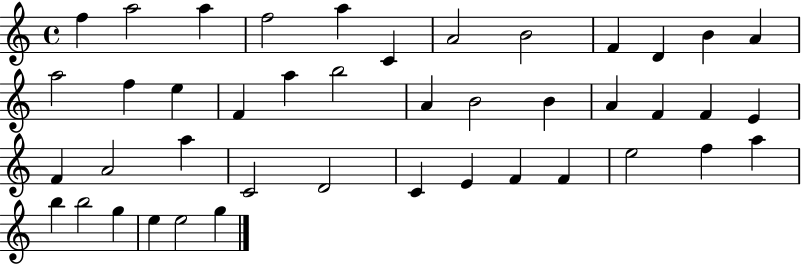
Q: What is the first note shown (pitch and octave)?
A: F5